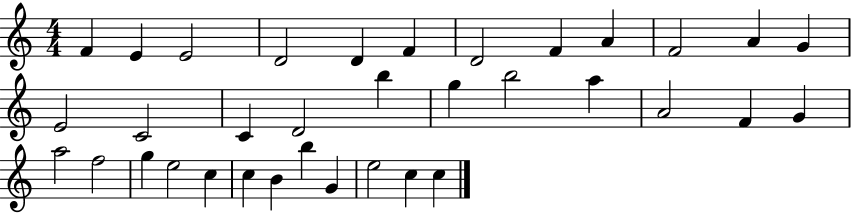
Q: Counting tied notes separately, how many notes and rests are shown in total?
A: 35